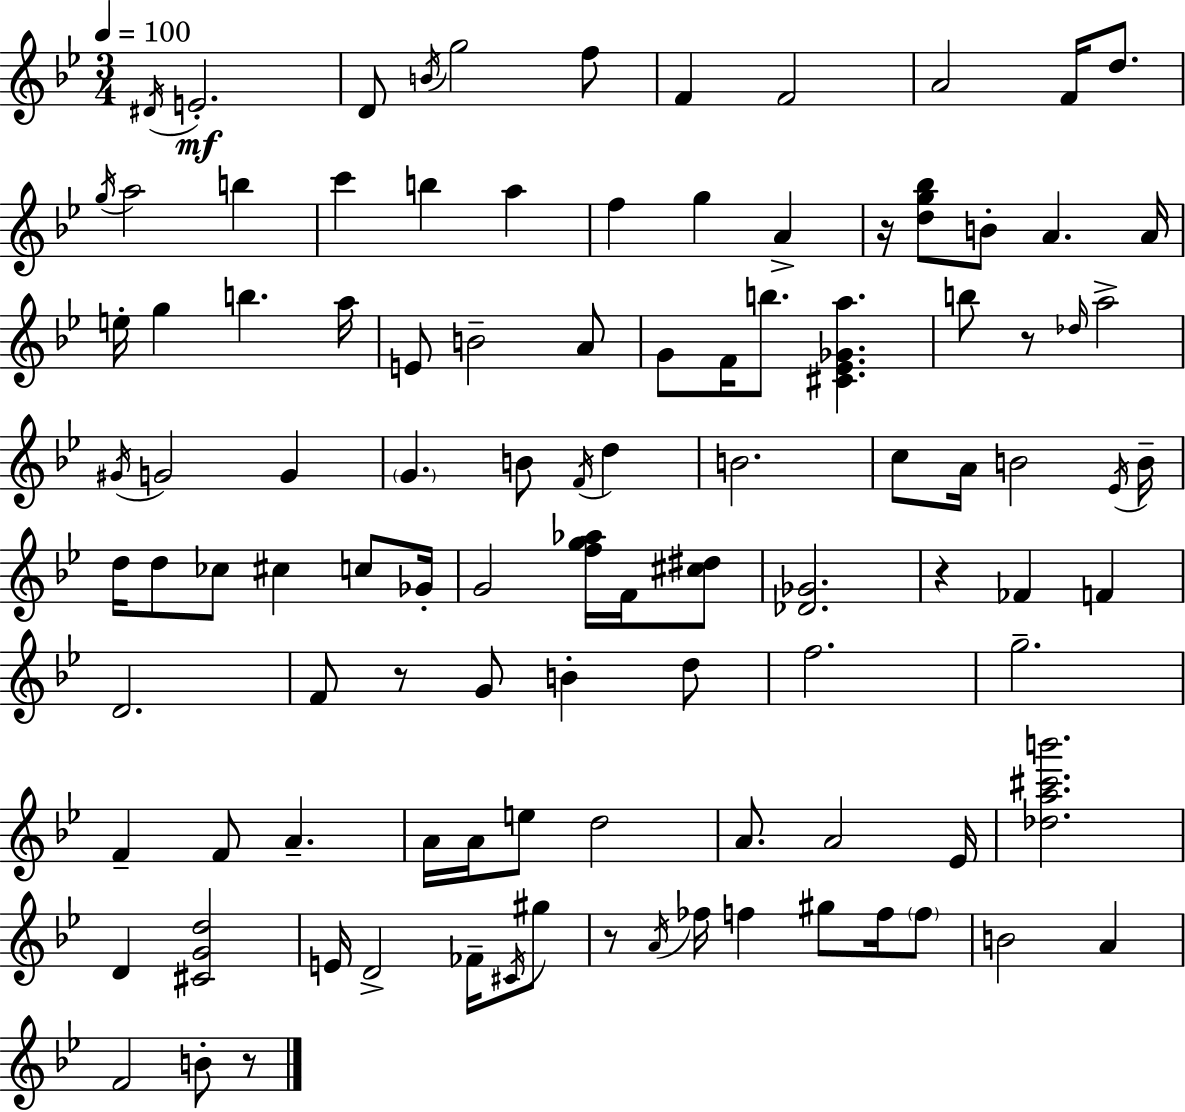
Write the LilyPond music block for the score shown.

{
  \clef treble
  \numericTimeSignature
  \time 3/4
  \key g \minor
  \tempo 4 = 100
  \acciaccatura { dis'16 }\mf e'2.-. | d'8 \acciaccatura { b'16 } g''2 f''8 | f'4 f'2 | a'2 f'16 d''8. | \break \acciaccatura { g''16 } a''2 b''4 | c'''4 b''4 a''4 | f''4 g''4 a'4-> | r16 <d'' g'' bes''>8 b'8-. a'4. a'16 | \break e''16-. g''4 b''4. a''16 | e'8 b'2-- a'8 | g'8 f'16 b''8. <cis' ees' ges' a''>4. | b''8 r8 \grace { des''16 } a''2-> | \break \acciaccatura { gis'16 } g'2 g'4 | \parenthesize g'4. b'8 \acciaccatura { f'16 } d''4 | b'2. | c''8 a'16 b'2 \acciaccatura { ees'16 } b'16-- | \break d''16 d''8 ces''8 cis''4 c''8 ges'16-. | g'2 <f'' g'' aes''>16 f'16 <cis'' dis''>8 | <des' ges'>2. | r4 fes'4 f'4 | \break d'2. | f'8 r8 g'8 b'4-. d''8 | f''2. | g''2.-- | \break f'4-- f'8 a'4.-- | a'16 a'16 e''8 d''2 | a'8. a'2 ees'16 | <des'' a'' cis''' b'''>2. | \break d'4 <cis' g' d''>2 | e'16 d'2-> fes'16-- \acciaccatura { cis'16 } gis''8 | r8 \acciaccatura { a'16 } fes''16 f''4 gis''8 f''16 \parenthesize f''8 | b'2 a'4 | \break f'2 b'8-. r8 | \bar "|."
}